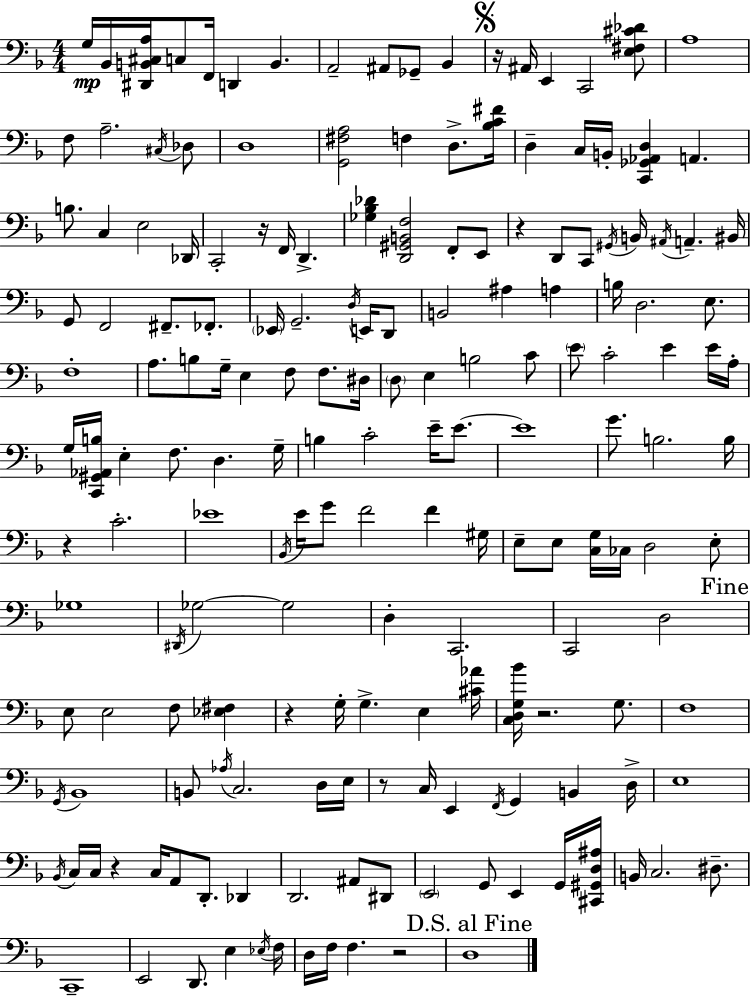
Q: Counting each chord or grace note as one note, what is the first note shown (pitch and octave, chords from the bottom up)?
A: G3